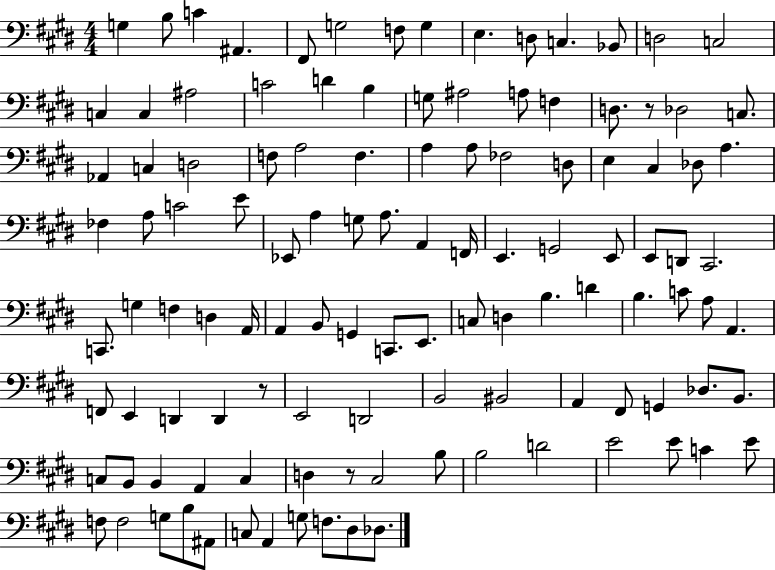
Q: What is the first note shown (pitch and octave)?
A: G3